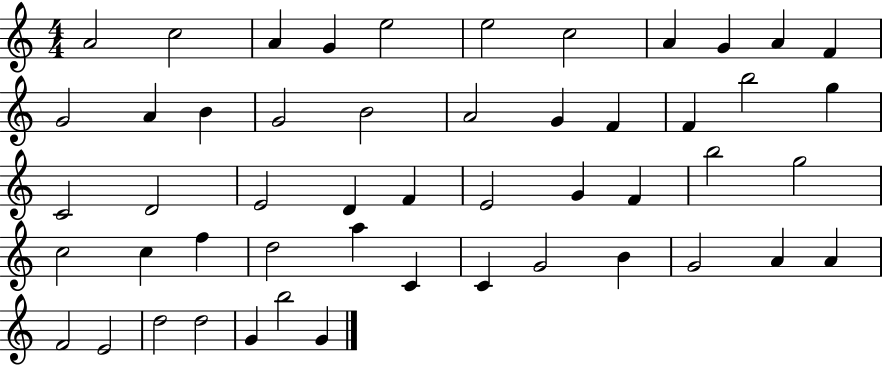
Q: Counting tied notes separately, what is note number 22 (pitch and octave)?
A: G5